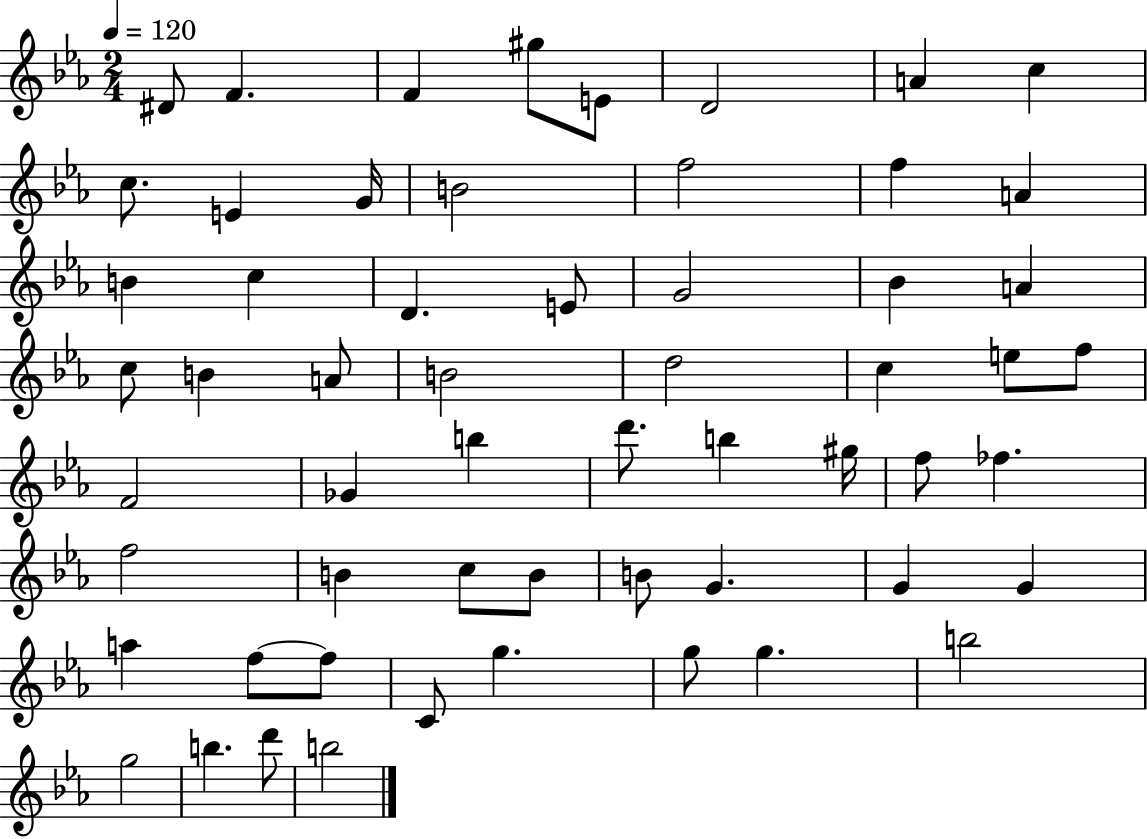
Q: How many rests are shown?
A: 0